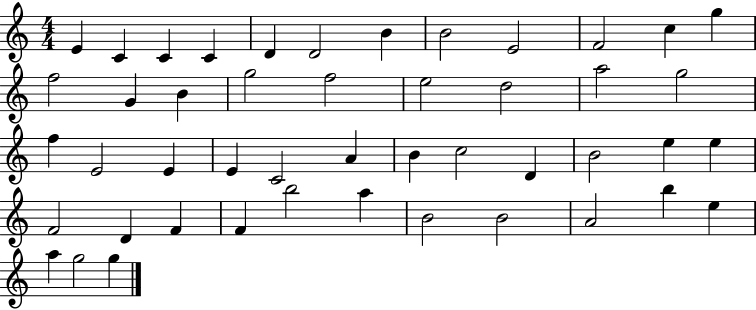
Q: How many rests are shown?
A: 0